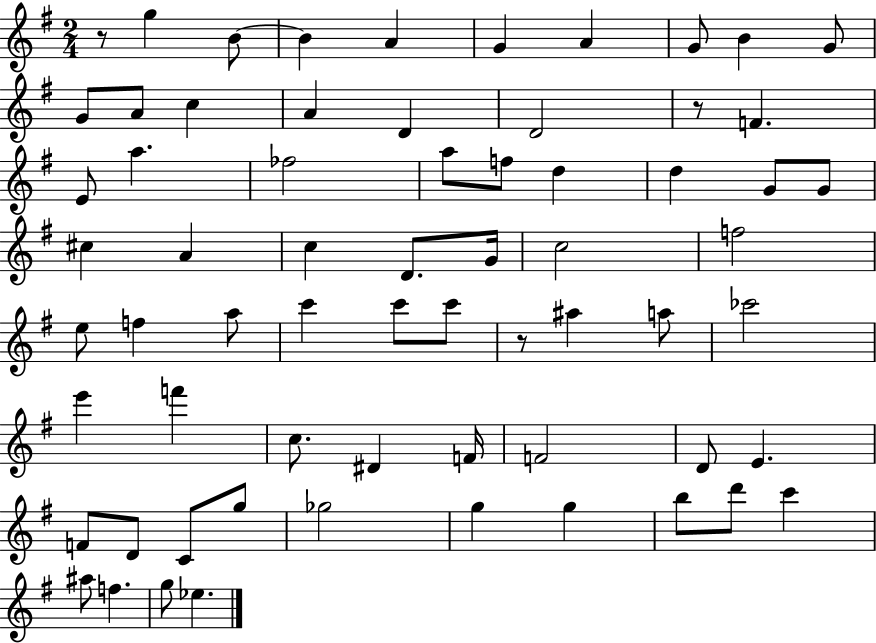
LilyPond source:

{
  \clef treble
  \numericTimeSignature
  \time 2/4
  \key g \major
  r8 g''4 b'8~ | b'4 a'4 | g'4 a'4 | g'8 b'4 g'8 | \break g'8 a'8 c''4 | a'4 d'4 | d'2 | r8 f'4. | \break e'8 a''4. | fes''2 | a''8 f''8 d''4 | d''4 g'8 g'8 | \break cis''4 a'4 | c''4 d'8. g'16 | c''2 | f''2 | \break e''8 f''4 a''8 | c'''4 c'''8 c'''8 | r8 ais''4 a''8 | ces'''2 | \break e'''4 f'''4 | c''8. dis'4 f'16 | f'2 | d'8 e'4. | \break f'8 d'8 c'8 g''8 | ges''2 | g''4 g''4 | b''8 d'''8 c'''4 | \break ais''8 f''4. | g''8 ees''4. | \bar "|."
}